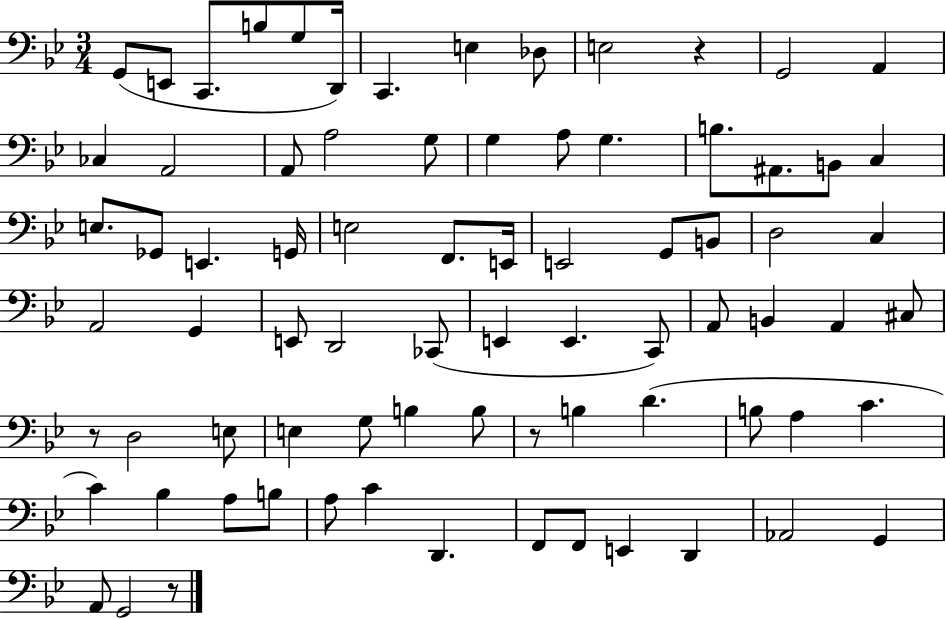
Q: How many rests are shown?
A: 4